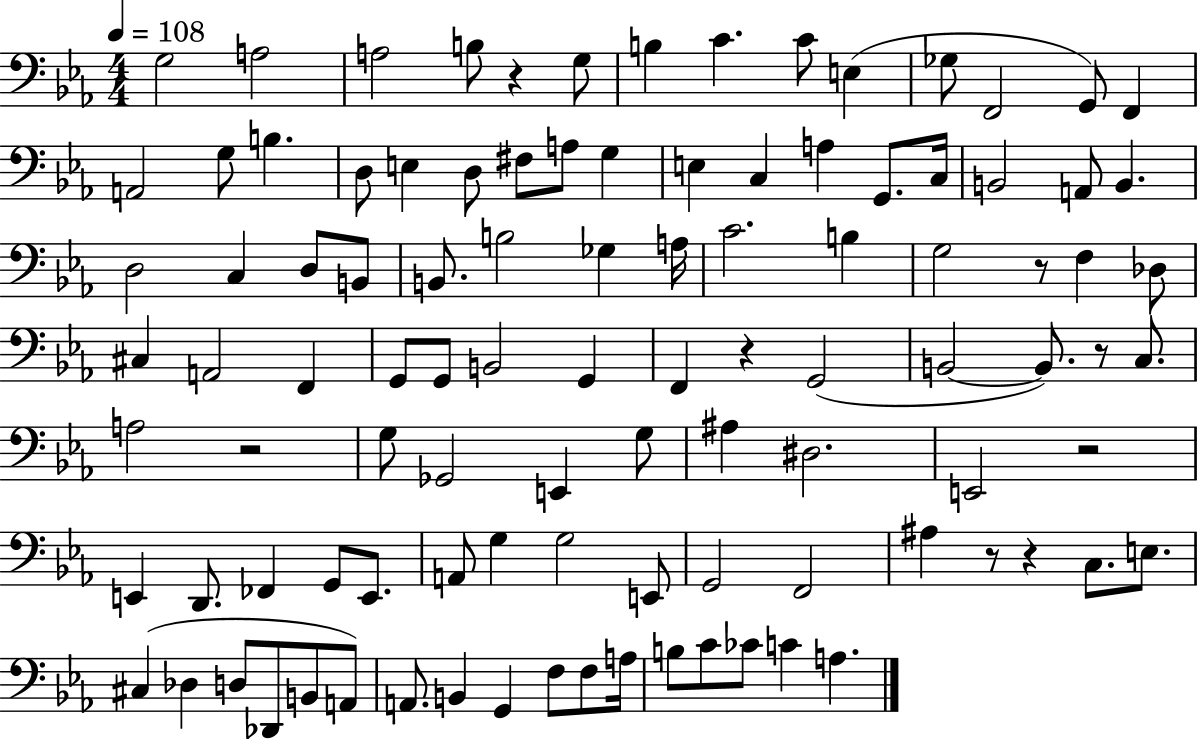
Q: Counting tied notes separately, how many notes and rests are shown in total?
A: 102